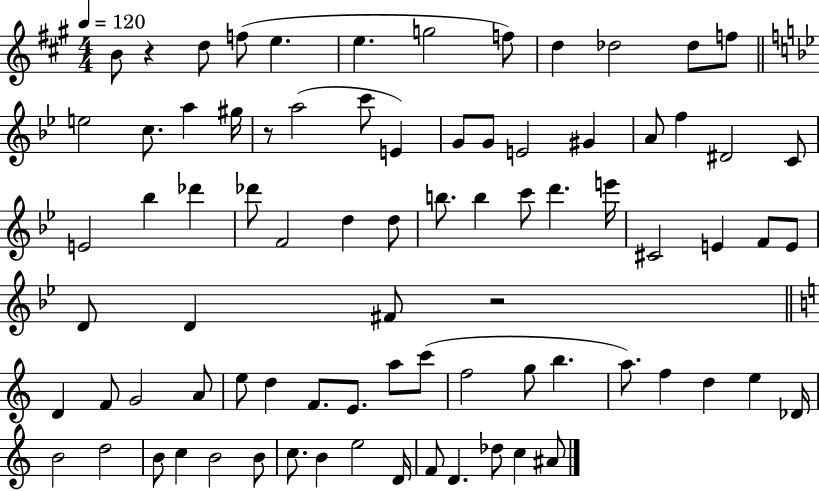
{
  \clef treble
  \numericTimeSignature
  \time 4/4
  \key a \major
  \tempo 4 = 120
  b'8 r4 d''8 f''8( e''4. | e''4. g''2 f''8) | d''4 des''2 des''8 f''8 | \bar "||" \break \key bes \major e''2 c''8. a''4 gis''16 | r8 a''2( c'''8 e'4) | g'8 g'8 e'2 gis'4 | a'8 f''4 dis'2 c'8 | \break e'2 bes''4 des'''4 | des'''8 f'2 d''4 d''8 | b''8. b''4 c'''8 d'''4. e'''16 | cis'2 e'4 f'8 e'8 | \break d'8 d'4 fis'8 r2 | \bar "||" \break \key c \major d'4 f'8 g'2 a'8 | e''8 d''4 f'8. e'8. a''8 c'''8( | f''2 g''8 b''4. | a''8.) f''4 d''4 e''4 des'16 | \break b'2 d''2 | b'8 c''4 b'2 b'8 | c''8. b'4 e''2 d'16 | f'8 d'4. des''8 c''4 ais'8 | \break \bar "|."
}